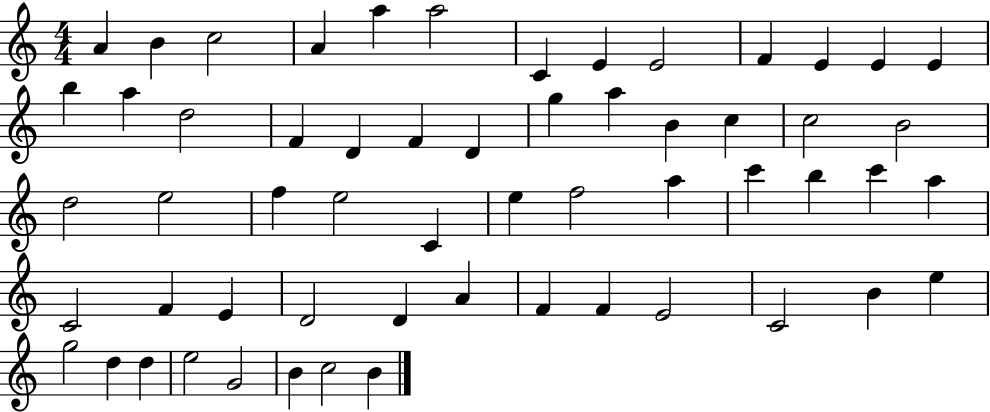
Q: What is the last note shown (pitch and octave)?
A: B4